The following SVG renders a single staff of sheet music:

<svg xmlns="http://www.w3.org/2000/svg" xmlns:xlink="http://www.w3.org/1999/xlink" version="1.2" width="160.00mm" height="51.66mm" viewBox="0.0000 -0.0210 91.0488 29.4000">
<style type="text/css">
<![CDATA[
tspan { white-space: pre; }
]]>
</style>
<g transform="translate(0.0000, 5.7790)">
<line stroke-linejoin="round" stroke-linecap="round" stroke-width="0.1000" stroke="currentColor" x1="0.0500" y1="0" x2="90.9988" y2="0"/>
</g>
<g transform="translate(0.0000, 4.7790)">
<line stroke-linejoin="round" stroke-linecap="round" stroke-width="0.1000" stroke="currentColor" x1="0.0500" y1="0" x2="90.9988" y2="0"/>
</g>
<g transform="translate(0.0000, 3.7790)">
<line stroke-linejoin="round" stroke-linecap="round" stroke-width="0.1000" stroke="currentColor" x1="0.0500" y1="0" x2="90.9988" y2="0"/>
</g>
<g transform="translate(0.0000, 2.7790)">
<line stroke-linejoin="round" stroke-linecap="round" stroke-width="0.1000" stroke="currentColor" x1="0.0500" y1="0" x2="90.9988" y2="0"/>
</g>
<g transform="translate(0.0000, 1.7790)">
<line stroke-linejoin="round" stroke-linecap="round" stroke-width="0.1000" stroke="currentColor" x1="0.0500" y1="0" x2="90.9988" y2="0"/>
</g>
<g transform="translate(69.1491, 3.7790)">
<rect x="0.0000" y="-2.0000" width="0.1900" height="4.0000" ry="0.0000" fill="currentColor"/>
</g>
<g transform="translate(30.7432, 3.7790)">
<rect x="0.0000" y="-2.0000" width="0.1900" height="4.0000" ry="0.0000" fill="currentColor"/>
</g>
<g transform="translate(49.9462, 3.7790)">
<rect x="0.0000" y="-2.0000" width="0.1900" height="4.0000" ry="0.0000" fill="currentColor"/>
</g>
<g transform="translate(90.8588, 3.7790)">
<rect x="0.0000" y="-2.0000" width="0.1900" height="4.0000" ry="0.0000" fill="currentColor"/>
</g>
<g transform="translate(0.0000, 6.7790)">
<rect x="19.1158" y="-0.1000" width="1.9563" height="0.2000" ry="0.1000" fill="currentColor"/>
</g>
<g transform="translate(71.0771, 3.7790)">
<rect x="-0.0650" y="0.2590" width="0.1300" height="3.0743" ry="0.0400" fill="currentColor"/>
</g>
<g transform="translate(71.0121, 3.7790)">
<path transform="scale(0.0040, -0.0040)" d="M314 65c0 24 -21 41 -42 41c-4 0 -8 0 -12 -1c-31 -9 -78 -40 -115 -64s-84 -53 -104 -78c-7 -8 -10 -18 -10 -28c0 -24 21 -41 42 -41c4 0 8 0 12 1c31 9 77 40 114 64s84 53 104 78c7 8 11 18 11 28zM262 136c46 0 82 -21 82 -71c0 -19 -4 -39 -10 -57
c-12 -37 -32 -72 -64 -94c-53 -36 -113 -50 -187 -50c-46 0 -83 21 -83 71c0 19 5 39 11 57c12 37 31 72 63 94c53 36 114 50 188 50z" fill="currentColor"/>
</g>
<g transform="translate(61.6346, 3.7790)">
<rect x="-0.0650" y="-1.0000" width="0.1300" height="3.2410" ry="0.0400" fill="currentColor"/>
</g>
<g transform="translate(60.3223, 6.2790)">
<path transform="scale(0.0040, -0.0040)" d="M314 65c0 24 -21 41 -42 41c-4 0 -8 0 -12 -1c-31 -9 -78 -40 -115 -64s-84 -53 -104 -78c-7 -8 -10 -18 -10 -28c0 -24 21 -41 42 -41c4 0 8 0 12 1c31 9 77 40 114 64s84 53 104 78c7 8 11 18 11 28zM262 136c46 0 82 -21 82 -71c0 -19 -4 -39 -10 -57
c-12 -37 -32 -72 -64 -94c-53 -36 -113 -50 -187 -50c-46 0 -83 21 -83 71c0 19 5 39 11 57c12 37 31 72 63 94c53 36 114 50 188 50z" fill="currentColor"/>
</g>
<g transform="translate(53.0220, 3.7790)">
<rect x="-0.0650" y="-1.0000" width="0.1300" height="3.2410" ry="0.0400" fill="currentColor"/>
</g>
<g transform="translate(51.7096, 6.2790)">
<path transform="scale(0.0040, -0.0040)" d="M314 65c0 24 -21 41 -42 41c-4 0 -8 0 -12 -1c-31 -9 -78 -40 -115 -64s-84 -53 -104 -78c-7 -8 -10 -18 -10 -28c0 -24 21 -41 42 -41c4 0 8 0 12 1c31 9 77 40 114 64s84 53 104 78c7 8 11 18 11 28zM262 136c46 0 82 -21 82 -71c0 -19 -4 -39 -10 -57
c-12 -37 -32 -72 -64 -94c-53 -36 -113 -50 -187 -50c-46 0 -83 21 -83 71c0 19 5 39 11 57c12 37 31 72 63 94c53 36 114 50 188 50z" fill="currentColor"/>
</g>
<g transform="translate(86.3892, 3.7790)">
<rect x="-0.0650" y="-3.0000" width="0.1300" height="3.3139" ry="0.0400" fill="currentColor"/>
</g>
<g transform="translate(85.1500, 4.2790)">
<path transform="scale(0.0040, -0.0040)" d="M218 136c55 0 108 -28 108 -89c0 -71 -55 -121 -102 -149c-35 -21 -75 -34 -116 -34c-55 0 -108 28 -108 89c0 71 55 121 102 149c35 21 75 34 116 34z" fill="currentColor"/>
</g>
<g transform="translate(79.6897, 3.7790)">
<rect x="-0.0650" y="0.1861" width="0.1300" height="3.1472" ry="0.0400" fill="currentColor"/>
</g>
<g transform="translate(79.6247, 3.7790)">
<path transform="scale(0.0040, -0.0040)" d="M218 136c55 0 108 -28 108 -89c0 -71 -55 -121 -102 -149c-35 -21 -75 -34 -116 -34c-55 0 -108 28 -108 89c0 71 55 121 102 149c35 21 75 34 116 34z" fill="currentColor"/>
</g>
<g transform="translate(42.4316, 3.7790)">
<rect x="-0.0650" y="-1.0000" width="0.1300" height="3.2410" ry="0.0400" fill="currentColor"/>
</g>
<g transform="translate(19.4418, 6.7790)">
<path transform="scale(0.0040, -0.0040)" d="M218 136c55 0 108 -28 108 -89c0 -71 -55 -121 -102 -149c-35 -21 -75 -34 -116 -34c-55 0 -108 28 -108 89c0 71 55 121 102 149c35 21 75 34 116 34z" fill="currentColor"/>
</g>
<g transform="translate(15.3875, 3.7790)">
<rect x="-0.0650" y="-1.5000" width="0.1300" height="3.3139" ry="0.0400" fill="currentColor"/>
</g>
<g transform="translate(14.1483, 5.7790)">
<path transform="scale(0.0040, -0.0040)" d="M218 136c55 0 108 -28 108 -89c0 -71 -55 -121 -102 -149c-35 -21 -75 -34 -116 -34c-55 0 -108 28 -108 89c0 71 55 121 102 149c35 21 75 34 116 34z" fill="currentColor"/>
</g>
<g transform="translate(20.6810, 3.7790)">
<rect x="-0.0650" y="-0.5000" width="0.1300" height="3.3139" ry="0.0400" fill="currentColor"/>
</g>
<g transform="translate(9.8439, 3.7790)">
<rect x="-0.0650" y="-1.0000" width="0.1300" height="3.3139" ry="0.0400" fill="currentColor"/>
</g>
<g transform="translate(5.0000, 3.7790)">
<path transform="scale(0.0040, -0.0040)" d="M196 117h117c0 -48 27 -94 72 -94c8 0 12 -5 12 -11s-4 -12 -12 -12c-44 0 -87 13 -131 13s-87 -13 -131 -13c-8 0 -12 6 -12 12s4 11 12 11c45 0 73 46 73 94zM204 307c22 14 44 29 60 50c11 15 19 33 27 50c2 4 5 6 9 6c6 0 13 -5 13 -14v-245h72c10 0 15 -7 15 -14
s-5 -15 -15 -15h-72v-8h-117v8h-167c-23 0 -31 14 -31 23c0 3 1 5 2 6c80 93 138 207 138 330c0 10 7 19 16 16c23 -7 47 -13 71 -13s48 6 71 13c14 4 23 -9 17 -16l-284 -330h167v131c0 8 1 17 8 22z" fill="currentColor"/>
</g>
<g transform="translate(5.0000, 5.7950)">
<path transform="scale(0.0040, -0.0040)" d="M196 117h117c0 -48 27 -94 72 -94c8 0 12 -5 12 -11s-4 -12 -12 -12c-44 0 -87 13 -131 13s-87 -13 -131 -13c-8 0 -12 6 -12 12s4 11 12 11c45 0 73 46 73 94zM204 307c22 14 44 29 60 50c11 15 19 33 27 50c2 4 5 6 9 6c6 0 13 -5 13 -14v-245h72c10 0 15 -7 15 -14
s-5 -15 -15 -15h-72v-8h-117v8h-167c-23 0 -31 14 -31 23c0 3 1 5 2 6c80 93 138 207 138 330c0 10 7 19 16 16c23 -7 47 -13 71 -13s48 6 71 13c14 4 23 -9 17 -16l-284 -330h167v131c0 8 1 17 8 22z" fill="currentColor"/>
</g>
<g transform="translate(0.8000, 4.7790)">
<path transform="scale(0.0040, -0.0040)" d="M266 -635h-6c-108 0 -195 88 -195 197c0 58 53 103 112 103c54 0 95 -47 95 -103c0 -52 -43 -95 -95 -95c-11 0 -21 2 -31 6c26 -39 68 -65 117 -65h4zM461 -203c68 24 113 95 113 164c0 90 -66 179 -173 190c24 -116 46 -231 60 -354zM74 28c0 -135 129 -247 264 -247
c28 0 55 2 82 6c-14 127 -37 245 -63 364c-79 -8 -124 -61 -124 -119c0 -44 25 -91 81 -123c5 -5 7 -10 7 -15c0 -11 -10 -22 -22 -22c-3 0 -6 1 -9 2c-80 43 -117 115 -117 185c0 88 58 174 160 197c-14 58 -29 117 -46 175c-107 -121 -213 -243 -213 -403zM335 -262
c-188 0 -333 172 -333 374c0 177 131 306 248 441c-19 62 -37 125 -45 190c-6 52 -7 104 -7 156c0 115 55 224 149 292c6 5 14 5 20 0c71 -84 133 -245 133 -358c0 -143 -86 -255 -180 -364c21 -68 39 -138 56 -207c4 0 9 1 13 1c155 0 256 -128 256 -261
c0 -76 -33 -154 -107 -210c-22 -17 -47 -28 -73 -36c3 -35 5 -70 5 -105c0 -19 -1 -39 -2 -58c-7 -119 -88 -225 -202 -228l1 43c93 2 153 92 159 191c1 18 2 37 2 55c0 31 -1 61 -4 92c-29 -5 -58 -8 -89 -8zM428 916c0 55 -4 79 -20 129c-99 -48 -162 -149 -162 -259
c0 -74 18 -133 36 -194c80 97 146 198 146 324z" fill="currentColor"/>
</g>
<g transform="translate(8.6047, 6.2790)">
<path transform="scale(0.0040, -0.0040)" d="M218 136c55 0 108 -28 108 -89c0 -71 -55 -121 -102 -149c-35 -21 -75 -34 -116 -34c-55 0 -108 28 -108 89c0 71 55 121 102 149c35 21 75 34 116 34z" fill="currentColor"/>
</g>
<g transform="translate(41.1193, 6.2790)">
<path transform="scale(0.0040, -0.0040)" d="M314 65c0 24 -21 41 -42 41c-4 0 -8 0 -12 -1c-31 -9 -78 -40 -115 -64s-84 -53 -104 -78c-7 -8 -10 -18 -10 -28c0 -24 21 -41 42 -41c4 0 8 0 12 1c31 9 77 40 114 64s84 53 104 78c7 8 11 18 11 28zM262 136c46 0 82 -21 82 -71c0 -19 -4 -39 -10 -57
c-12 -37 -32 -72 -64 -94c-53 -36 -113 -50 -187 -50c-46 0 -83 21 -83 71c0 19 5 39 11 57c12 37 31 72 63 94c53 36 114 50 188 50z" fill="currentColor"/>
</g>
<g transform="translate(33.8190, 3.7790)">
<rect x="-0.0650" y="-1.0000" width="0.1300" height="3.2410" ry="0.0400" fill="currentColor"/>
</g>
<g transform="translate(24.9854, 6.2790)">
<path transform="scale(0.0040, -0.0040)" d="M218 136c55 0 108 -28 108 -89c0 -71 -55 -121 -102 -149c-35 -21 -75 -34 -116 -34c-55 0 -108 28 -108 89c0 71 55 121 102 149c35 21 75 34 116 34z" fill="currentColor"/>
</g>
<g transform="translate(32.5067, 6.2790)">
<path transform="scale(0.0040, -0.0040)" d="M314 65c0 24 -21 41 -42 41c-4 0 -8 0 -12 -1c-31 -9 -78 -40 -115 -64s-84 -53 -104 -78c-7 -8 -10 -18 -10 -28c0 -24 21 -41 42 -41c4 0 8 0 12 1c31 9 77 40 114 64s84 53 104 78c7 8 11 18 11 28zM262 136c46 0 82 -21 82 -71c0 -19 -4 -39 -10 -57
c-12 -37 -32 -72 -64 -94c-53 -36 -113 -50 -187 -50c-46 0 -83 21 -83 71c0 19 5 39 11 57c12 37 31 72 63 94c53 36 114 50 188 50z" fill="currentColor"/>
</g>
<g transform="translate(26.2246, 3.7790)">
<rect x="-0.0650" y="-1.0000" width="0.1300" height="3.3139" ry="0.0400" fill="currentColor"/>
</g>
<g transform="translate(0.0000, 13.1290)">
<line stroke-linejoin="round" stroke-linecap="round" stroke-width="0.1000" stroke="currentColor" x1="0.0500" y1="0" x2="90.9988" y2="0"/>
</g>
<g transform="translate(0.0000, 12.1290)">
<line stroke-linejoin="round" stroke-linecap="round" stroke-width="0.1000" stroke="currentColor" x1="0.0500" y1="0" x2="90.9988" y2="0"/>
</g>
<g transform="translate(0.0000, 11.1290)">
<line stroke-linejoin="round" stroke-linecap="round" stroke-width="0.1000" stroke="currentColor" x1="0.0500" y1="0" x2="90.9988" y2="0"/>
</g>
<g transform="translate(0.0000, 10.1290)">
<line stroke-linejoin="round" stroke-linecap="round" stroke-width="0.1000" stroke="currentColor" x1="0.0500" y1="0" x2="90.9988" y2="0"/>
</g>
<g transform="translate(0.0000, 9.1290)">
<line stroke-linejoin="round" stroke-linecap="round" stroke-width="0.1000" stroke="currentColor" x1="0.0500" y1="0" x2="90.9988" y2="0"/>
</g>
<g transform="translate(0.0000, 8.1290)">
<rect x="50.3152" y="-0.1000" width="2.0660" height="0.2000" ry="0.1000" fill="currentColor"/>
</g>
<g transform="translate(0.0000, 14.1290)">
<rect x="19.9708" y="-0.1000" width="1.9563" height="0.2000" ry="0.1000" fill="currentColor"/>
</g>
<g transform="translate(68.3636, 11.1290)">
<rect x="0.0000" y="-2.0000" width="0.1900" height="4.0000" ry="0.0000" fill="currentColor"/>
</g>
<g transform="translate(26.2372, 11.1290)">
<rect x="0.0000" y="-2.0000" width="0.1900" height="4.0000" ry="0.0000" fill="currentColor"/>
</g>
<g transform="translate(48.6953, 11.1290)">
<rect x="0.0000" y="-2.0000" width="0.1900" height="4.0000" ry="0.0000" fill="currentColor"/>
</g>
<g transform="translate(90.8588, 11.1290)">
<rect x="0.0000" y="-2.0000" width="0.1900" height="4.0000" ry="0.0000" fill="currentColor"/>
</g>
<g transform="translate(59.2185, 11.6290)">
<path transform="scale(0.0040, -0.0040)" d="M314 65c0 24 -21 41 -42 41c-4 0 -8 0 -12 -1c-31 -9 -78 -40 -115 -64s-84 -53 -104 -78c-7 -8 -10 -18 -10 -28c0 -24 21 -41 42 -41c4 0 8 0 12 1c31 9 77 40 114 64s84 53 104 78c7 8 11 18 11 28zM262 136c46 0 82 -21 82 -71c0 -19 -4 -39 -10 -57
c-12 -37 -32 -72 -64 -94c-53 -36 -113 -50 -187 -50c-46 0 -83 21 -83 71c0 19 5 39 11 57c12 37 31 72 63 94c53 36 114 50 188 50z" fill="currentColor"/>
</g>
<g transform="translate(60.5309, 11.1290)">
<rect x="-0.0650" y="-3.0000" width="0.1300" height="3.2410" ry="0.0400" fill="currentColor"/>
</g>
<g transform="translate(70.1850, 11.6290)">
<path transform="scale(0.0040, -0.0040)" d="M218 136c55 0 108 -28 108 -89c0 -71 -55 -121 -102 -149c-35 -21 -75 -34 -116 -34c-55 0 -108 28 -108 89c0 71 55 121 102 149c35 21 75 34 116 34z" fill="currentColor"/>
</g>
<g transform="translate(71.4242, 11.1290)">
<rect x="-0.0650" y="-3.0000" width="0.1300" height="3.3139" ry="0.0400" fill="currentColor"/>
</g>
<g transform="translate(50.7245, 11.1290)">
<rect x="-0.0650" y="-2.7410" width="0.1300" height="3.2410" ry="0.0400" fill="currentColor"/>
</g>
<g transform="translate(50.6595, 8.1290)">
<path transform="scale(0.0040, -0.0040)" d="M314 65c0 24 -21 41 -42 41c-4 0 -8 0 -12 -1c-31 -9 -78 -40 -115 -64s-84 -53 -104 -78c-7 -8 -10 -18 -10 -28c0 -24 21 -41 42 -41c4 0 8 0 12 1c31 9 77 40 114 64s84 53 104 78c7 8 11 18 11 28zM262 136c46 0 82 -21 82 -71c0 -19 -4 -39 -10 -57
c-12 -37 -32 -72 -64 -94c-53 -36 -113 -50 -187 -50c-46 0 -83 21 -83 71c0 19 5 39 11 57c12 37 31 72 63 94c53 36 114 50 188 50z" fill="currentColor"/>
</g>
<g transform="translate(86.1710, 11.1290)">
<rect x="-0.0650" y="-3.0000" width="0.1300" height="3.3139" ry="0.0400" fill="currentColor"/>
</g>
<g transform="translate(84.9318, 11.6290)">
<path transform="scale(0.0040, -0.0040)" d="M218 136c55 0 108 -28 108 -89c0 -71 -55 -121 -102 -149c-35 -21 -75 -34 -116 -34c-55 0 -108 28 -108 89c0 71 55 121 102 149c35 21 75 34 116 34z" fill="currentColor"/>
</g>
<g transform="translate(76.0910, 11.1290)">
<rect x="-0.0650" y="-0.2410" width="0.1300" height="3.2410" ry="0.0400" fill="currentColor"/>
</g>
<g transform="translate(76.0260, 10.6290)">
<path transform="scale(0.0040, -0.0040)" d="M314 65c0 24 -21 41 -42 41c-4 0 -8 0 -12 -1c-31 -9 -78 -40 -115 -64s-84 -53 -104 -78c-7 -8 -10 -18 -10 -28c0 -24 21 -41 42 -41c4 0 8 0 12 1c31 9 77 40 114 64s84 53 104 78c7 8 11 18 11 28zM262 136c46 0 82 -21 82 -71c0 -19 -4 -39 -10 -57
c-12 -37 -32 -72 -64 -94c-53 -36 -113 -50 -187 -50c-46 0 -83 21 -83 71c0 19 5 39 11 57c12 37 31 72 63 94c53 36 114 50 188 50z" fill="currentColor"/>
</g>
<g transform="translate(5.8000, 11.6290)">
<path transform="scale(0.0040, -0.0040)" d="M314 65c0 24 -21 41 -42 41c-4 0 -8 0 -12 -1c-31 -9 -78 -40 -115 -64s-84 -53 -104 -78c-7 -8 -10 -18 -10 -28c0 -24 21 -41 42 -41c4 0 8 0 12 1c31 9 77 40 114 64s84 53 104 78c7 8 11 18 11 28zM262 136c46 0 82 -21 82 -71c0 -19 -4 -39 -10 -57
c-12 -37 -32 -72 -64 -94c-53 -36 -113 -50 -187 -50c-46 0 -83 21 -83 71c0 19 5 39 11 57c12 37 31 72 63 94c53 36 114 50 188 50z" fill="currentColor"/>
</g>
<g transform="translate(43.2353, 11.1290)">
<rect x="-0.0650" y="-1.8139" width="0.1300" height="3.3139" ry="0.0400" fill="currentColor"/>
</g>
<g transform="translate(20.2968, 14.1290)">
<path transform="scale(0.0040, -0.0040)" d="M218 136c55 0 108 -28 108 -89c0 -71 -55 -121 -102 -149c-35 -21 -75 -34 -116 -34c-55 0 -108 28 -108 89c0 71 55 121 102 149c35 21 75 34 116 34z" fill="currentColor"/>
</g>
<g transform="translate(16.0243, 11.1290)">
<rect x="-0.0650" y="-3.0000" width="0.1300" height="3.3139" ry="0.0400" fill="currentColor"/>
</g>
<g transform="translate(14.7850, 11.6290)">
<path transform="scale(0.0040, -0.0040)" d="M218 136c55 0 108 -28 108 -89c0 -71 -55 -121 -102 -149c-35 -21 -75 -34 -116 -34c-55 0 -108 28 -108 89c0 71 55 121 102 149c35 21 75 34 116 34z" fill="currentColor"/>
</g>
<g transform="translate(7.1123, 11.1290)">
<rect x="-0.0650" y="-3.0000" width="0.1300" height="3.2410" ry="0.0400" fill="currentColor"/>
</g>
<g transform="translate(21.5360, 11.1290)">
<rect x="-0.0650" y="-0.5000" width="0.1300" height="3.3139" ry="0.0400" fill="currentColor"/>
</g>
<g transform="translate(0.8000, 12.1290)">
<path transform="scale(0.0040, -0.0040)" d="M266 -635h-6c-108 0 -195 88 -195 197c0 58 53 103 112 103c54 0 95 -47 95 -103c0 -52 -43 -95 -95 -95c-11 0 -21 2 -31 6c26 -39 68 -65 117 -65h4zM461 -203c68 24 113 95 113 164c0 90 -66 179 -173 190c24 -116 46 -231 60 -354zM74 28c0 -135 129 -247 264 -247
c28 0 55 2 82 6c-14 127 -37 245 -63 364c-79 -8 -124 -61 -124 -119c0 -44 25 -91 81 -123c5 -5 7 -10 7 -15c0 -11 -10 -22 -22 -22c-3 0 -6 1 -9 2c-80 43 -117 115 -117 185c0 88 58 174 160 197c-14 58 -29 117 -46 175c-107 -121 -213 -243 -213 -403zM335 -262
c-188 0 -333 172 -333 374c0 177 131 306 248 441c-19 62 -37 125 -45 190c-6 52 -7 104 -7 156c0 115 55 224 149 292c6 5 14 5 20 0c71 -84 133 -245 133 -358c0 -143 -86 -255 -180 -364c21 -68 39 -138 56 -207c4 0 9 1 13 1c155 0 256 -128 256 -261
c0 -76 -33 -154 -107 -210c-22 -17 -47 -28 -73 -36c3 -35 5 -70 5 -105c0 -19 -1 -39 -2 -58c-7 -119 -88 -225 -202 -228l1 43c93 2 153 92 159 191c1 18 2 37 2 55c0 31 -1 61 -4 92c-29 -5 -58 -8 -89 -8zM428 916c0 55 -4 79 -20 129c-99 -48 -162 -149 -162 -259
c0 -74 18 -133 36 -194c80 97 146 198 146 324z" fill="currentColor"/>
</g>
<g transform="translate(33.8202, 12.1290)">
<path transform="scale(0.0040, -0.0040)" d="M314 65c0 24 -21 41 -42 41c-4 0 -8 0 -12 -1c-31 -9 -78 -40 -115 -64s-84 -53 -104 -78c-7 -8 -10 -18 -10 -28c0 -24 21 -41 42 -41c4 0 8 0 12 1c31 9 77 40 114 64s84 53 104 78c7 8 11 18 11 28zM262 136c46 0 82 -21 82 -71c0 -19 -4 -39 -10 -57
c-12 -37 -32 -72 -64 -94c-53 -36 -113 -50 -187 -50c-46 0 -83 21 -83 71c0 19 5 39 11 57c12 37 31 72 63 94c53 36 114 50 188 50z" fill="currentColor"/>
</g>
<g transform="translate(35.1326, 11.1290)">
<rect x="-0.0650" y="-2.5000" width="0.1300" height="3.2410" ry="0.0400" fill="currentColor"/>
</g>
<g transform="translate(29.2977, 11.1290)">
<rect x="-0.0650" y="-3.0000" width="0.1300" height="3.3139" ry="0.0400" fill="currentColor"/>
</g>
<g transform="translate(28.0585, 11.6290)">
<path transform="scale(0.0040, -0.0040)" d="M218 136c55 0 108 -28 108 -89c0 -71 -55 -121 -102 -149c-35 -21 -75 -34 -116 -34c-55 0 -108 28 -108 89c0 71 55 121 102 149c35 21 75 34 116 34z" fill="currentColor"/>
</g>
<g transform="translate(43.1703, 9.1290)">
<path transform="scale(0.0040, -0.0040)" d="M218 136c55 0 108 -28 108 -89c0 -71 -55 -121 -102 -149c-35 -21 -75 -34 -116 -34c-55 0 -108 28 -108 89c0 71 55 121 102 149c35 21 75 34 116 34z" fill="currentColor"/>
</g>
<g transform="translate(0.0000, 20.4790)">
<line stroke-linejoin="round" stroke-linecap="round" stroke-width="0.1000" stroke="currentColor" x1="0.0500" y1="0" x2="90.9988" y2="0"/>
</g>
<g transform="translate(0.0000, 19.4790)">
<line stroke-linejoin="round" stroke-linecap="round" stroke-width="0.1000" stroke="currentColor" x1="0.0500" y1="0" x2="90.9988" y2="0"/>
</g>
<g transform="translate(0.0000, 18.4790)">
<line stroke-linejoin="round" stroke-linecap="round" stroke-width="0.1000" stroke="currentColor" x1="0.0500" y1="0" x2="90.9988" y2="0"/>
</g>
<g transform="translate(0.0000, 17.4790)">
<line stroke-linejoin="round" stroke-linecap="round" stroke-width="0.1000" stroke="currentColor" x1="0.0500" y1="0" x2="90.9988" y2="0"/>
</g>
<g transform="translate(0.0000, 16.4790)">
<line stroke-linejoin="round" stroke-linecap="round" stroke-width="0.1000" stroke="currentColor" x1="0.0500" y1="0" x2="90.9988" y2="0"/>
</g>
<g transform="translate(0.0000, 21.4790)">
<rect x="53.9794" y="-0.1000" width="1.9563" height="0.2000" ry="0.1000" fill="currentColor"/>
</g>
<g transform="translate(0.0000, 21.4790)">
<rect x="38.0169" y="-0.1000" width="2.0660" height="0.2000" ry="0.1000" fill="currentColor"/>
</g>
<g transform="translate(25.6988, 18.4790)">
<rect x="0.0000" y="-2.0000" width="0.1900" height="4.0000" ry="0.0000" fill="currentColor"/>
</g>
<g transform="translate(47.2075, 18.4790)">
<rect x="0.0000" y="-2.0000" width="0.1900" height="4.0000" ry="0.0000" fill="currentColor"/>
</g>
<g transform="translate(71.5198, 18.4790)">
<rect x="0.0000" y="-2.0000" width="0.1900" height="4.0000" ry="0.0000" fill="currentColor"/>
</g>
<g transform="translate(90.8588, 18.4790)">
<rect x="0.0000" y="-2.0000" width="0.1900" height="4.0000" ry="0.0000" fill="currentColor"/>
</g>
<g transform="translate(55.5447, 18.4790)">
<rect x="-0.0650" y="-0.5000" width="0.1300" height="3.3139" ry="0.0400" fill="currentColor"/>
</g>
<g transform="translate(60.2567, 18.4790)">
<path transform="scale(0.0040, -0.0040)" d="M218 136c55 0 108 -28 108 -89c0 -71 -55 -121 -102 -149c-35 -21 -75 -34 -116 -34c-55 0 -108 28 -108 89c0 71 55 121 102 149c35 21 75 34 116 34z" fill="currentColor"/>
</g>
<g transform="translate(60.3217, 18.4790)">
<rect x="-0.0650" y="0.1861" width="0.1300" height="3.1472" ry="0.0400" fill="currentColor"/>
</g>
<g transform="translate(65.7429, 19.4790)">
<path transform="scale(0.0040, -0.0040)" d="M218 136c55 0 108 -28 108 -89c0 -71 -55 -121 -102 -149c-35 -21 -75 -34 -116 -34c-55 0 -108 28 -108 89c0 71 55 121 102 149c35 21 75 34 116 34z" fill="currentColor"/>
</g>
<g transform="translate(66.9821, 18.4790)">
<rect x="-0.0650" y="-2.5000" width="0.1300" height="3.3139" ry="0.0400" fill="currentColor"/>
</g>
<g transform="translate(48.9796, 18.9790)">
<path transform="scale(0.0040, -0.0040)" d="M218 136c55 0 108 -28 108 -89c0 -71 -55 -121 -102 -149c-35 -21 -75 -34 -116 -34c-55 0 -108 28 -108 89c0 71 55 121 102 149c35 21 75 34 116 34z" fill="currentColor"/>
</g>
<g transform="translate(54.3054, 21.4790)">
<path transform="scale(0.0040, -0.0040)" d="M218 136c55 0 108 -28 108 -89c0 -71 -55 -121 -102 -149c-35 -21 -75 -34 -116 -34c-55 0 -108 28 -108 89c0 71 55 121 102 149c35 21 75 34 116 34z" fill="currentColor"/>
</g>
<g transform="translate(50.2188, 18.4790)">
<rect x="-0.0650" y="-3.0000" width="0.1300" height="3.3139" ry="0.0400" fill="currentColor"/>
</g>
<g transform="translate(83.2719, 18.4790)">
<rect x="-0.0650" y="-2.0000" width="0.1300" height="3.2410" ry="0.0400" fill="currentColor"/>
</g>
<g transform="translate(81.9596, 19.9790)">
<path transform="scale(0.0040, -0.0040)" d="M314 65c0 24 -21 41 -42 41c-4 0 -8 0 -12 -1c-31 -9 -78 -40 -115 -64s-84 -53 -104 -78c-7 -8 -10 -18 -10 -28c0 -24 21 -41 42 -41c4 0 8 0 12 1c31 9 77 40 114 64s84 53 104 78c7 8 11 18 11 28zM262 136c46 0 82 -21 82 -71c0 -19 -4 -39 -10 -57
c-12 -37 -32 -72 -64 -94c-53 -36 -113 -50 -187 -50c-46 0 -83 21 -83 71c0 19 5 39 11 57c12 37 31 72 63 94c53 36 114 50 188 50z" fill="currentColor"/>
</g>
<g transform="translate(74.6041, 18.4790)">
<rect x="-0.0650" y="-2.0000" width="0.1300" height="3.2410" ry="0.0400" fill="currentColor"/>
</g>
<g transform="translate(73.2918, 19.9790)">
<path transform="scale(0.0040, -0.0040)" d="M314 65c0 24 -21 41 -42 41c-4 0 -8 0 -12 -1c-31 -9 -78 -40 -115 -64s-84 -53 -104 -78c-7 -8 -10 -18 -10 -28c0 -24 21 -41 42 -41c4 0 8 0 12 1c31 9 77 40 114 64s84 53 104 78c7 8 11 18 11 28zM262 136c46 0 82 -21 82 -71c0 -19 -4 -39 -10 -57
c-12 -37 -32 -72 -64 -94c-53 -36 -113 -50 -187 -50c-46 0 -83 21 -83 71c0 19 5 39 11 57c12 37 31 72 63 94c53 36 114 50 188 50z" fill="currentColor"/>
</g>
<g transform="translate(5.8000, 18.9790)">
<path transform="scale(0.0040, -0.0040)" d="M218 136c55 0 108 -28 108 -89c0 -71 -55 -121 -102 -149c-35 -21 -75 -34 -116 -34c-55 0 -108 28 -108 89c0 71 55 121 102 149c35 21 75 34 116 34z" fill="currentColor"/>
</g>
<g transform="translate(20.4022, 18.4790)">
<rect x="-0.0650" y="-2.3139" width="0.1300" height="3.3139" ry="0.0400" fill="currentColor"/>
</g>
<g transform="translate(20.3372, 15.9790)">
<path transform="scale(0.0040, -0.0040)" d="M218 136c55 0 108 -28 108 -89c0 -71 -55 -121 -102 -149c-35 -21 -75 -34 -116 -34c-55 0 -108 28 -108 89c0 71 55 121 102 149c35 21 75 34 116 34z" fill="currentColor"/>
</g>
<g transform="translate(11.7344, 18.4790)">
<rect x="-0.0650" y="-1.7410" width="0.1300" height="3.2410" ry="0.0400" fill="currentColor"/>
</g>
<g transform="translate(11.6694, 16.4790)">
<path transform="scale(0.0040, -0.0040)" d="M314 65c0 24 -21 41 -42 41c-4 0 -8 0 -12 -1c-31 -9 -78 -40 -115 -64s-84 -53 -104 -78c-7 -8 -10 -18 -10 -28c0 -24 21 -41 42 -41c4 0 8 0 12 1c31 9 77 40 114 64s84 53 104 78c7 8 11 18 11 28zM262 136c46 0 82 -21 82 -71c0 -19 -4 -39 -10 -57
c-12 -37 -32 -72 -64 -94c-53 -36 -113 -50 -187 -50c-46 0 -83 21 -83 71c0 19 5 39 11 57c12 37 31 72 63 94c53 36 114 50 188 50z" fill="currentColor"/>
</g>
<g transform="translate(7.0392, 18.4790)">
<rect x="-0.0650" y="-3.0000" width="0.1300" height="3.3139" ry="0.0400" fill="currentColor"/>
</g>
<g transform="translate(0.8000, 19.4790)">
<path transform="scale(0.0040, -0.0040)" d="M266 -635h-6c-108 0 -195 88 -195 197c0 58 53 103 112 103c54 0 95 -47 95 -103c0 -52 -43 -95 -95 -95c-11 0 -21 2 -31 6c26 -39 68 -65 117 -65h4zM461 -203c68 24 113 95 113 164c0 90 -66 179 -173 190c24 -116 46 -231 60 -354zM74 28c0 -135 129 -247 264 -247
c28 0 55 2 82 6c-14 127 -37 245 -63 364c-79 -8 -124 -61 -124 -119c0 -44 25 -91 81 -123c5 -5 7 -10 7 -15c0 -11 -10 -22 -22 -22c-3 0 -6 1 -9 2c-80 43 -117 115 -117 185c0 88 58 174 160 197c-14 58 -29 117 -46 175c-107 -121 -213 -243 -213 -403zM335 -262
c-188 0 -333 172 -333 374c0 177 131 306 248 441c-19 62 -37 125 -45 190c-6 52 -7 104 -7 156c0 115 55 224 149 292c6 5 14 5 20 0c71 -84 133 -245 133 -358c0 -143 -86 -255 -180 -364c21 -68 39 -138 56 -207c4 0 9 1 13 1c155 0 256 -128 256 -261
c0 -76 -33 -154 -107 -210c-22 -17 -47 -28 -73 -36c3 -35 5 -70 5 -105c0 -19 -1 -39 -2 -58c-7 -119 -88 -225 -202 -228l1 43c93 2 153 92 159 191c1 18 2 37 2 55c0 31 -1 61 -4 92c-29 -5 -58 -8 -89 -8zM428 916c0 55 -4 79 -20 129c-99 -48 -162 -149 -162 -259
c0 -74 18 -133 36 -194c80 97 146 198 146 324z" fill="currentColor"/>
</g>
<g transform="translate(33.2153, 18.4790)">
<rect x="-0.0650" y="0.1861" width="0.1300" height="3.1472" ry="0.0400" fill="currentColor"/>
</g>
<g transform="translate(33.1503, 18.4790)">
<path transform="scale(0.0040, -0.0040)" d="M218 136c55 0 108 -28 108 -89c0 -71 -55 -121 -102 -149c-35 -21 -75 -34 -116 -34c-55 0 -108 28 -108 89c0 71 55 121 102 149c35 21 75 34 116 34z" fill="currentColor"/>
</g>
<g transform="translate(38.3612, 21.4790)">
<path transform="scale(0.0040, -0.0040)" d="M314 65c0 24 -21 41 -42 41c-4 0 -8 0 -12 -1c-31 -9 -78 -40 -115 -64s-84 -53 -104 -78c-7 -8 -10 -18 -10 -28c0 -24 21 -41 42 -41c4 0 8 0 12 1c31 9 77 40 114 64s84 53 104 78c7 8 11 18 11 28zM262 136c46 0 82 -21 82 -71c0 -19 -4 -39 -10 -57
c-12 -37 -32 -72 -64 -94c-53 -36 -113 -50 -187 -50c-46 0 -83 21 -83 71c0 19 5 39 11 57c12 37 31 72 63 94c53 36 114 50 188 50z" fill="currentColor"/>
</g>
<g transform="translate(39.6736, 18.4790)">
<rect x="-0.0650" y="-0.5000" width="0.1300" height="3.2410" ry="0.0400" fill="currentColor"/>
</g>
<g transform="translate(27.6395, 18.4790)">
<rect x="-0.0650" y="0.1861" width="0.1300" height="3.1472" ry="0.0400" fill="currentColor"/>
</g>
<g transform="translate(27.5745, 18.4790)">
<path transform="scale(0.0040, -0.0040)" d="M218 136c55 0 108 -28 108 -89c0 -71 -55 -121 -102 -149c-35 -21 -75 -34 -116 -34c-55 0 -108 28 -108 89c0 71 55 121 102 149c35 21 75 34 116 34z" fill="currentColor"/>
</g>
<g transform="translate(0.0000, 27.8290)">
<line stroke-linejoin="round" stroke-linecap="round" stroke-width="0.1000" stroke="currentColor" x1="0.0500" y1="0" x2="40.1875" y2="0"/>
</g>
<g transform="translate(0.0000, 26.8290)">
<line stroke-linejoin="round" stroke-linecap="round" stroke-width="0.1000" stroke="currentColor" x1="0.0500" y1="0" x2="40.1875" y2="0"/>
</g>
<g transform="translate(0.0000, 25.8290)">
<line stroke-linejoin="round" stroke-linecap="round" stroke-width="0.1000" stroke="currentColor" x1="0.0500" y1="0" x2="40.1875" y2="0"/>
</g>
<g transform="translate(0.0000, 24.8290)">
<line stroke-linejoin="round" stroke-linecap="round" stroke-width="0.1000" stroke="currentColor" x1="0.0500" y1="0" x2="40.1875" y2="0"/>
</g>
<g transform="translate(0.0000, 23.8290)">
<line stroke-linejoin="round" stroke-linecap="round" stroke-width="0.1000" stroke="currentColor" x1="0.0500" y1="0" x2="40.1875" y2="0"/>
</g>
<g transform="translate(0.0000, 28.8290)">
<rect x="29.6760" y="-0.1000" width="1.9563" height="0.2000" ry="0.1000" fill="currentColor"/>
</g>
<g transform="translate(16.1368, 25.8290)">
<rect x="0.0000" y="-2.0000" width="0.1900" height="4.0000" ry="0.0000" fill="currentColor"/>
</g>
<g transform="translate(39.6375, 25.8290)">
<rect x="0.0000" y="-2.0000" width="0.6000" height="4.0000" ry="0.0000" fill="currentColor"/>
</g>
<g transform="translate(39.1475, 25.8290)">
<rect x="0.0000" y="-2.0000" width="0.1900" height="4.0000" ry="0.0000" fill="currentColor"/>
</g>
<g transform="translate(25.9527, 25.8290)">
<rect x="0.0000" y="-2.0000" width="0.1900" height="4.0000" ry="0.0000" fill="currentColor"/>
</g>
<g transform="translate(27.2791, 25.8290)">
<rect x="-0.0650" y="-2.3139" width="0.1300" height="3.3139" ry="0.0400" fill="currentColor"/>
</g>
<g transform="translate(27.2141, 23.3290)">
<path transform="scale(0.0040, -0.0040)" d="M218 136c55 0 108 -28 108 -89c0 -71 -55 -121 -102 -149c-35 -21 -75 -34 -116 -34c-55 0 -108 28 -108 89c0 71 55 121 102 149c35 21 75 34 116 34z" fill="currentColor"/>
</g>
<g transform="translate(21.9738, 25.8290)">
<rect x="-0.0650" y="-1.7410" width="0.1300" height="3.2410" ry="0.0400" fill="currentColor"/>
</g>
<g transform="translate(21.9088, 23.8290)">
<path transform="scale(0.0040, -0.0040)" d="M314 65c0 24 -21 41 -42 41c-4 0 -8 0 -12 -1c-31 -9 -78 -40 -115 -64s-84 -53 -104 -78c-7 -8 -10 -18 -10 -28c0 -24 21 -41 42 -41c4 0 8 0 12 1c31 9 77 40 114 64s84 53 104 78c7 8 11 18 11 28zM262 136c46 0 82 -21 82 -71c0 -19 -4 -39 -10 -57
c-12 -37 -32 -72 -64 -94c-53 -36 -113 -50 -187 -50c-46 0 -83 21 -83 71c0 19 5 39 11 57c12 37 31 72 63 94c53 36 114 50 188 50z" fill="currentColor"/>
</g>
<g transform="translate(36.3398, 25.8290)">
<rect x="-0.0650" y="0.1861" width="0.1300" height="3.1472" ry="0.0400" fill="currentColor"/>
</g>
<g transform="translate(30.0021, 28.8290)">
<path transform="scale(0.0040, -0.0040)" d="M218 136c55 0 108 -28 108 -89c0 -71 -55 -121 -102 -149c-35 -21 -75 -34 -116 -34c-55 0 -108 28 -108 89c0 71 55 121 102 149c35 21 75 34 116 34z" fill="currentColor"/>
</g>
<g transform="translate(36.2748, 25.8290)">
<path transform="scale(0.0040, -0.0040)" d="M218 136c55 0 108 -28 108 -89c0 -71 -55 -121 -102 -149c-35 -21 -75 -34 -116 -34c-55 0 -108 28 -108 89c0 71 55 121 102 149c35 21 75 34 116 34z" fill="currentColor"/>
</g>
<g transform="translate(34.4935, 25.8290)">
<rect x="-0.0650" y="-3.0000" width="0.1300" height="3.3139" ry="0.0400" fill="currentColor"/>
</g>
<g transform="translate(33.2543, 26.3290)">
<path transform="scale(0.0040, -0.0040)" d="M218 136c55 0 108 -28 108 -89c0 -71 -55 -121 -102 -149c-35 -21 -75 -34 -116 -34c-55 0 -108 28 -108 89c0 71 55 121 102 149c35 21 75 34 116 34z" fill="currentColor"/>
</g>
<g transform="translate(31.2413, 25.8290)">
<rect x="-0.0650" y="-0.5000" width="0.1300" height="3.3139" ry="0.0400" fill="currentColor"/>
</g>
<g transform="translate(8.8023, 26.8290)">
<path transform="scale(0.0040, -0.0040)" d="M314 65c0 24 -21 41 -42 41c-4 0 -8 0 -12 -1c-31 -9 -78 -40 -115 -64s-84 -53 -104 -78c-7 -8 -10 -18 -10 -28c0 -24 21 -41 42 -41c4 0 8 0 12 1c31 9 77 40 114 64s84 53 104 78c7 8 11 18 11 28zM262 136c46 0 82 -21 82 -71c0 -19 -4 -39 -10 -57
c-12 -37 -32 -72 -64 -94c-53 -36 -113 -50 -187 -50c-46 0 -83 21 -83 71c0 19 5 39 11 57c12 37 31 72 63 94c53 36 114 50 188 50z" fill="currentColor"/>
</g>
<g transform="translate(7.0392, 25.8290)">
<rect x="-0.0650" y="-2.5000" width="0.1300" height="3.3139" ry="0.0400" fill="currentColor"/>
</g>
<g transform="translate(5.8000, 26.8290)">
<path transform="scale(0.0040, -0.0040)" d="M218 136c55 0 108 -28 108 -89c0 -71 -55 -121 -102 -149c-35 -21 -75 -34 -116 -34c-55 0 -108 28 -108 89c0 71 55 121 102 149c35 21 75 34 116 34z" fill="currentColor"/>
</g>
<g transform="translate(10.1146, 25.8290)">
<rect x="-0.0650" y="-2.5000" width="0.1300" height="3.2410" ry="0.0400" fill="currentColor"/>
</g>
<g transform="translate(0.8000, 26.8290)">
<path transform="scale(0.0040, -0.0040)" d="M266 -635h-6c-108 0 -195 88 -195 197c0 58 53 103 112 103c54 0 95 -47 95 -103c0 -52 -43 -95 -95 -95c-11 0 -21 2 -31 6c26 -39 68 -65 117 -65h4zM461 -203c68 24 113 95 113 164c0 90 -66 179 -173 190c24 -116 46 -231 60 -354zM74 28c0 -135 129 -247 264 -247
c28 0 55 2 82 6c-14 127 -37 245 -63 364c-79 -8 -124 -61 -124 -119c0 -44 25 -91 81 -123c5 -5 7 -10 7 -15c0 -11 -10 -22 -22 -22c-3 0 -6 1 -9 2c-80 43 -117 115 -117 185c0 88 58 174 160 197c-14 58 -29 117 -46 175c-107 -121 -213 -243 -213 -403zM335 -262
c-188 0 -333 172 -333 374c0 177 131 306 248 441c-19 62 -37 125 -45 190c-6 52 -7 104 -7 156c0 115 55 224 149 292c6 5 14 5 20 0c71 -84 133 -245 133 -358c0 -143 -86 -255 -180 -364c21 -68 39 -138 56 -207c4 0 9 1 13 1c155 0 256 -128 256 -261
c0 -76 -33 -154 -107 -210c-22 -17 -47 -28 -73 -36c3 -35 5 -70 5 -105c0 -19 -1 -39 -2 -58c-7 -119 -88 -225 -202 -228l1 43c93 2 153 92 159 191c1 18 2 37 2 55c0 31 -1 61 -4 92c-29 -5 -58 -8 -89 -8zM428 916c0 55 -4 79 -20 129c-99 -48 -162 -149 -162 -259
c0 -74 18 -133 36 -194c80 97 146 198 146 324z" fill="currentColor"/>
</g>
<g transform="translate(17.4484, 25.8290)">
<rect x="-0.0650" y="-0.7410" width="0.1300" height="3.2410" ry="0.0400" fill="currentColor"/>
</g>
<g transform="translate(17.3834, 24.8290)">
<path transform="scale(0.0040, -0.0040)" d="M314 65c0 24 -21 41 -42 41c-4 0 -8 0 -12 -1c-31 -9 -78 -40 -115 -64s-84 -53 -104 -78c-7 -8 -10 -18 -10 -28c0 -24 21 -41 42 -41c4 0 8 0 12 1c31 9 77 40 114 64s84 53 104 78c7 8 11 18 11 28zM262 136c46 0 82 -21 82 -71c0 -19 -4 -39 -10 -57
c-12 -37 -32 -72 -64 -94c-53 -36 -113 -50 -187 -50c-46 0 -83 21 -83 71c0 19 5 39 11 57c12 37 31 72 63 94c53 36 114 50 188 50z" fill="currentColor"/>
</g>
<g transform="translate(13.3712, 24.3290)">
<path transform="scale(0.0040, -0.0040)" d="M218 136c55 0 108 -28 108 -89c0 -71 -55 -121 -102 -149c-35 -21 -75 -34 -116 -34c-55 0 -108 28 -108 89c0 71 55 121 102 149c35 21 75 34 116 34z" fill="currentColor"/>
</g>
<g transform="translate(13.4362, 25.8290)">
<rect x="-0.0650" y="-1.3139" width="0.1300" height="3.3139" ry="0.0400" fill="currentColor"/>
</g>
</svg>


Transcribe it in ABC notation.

X:1
T:
M:4/4
L:1/8
K:C
D2 E2 C2 D2 | D4 D4 | D4 D4 | B4 B2 A2 |
A4 A2 C2 | A2 G4 f2 | a4 A4 | A2 c4 A2 |
A2 f4 g2 | B2 B2 C4 | A2 C2 B2 G2 | F4 F4 |
G2 G4 e2 | d4 f4 | g2 C2 A2 B2 |]